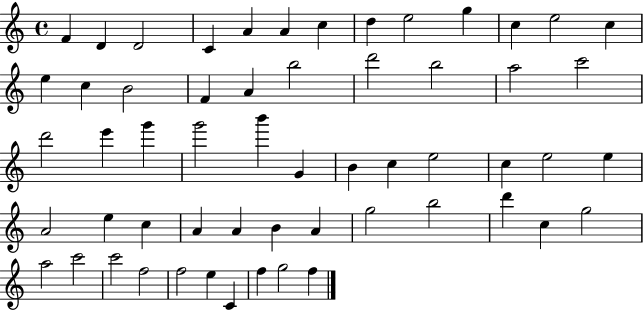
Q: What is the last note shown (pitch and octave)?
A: F5